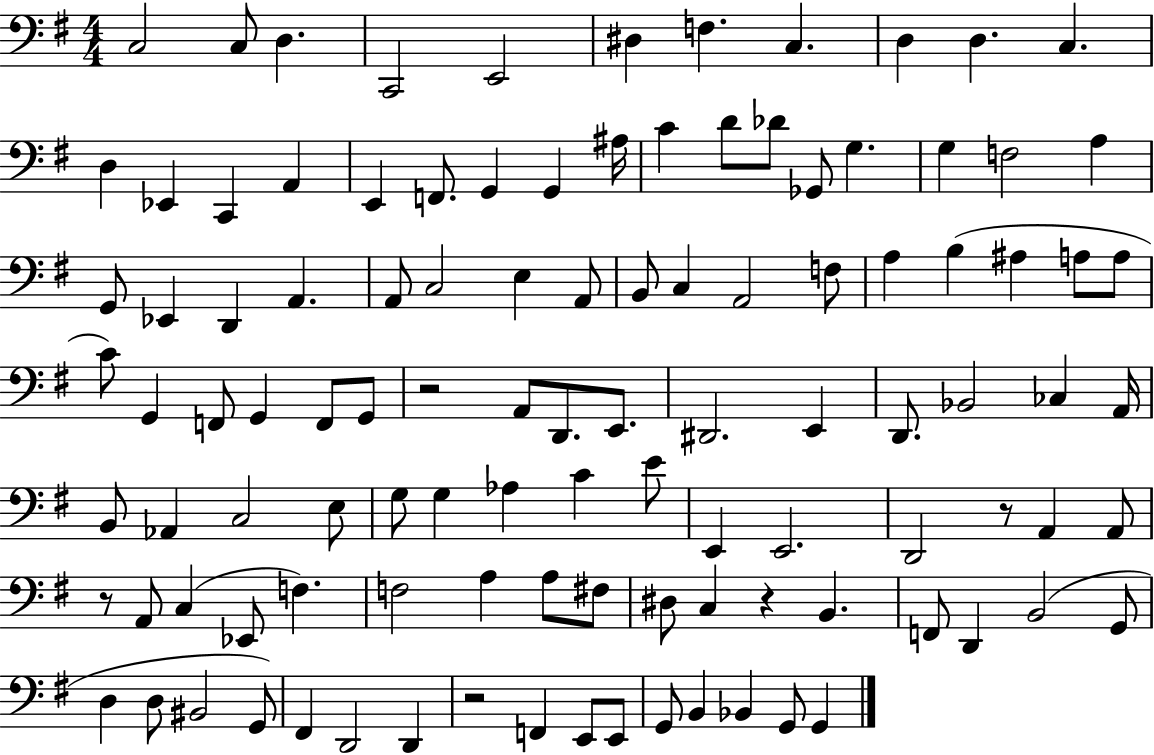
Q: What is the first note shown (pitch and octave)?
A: C3